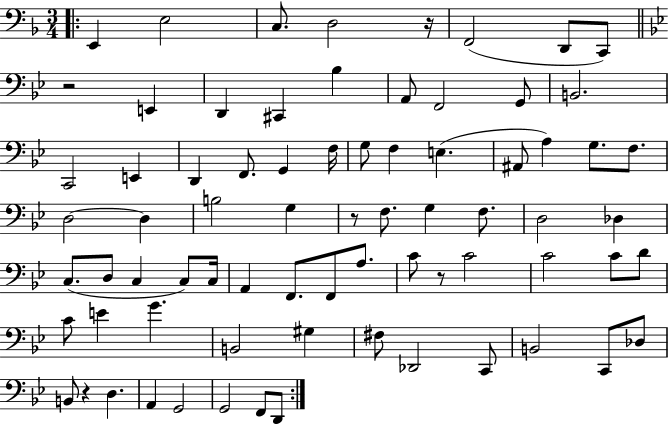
X:1
T:
M:3/4
L:1/8
K:F clef=bass
|: E,,2 E,4 | C,3/2 D,4 z/2 | (F,,4 D,, C,,) ||
K:Bb clef=bass
z4 =E,,2 | D,,2 ^C,,2 B,2 | A,, F,,4 G,, | =B,,6 |
C,,4 =E,,2 | D,,2 F,,3/2 G,,2 F,/2 | G, F,2 (=E,3 | ^A,, =A,2) G,3/2 F,3/2 |
D,4- D,2 | =B,4 G,2 | z F,3/2 G,2 F,3/2 | D,4 _D,2 |
(C,3/2 D, C,2 C,) C,/2 | A,,2 F,,3/2 F,, A,3/2 | C z C4 | C4 C D |
C =E2 G3 | =B,,4 ^G,2 | ^F, _D,,4 C,, | =B,,4 C,, _D, |
=B,, z2 D,3 | A,,2 G,,4 | G,,4 F,, D,, :|